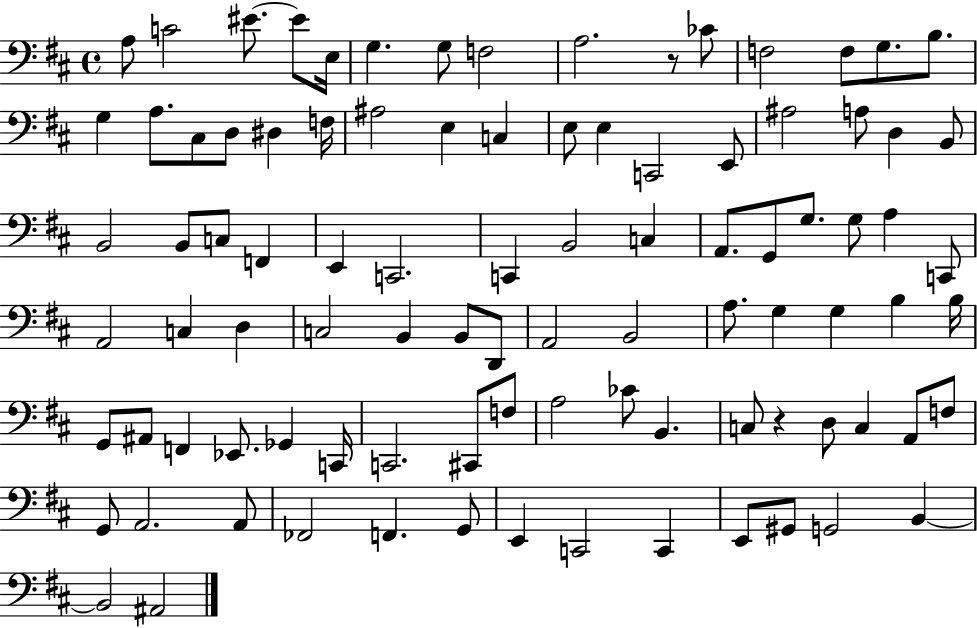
{
  \clef bass
  \time 4/4
  \defaultTimeSignature
  \key d \major
  a8 c'2 eis'8.~ eis'8 e16 | g4. g8 f2 | a2. r8 ces'8 | f2 f8 g8. b8. | \break g4 a8. cis8 d8 dis4 f16 | ais2 e4 c4 | e8 e4 c,2 e,8 | ais2 a8 d4 b,8 | \break b,2 b,8 c8 f,4 | e,4 c,2. | c,4 b,2 c4 | a,8. g,8 g8. g8 a4 c,8 | \break a,2 c4 d4 | c2 b,4 b,8 d,8 | a,2 b,2 | a8. g4 g4 b4 b16 | \break g,8 ais,8 f,4 ees,8. ges,4 c,16 | c,2. cis,8 f8 | a2 ces'8 b,4. | c8 r4 d8 c4 a,8 f8 | \break g,8 a,2. a,8 | fes,2 f,4. g,8 | e,4 c,2 c,4 | e,8 gis,8 g,2 b,4~ | \break b,2 ais,2 | \bar "|."
}